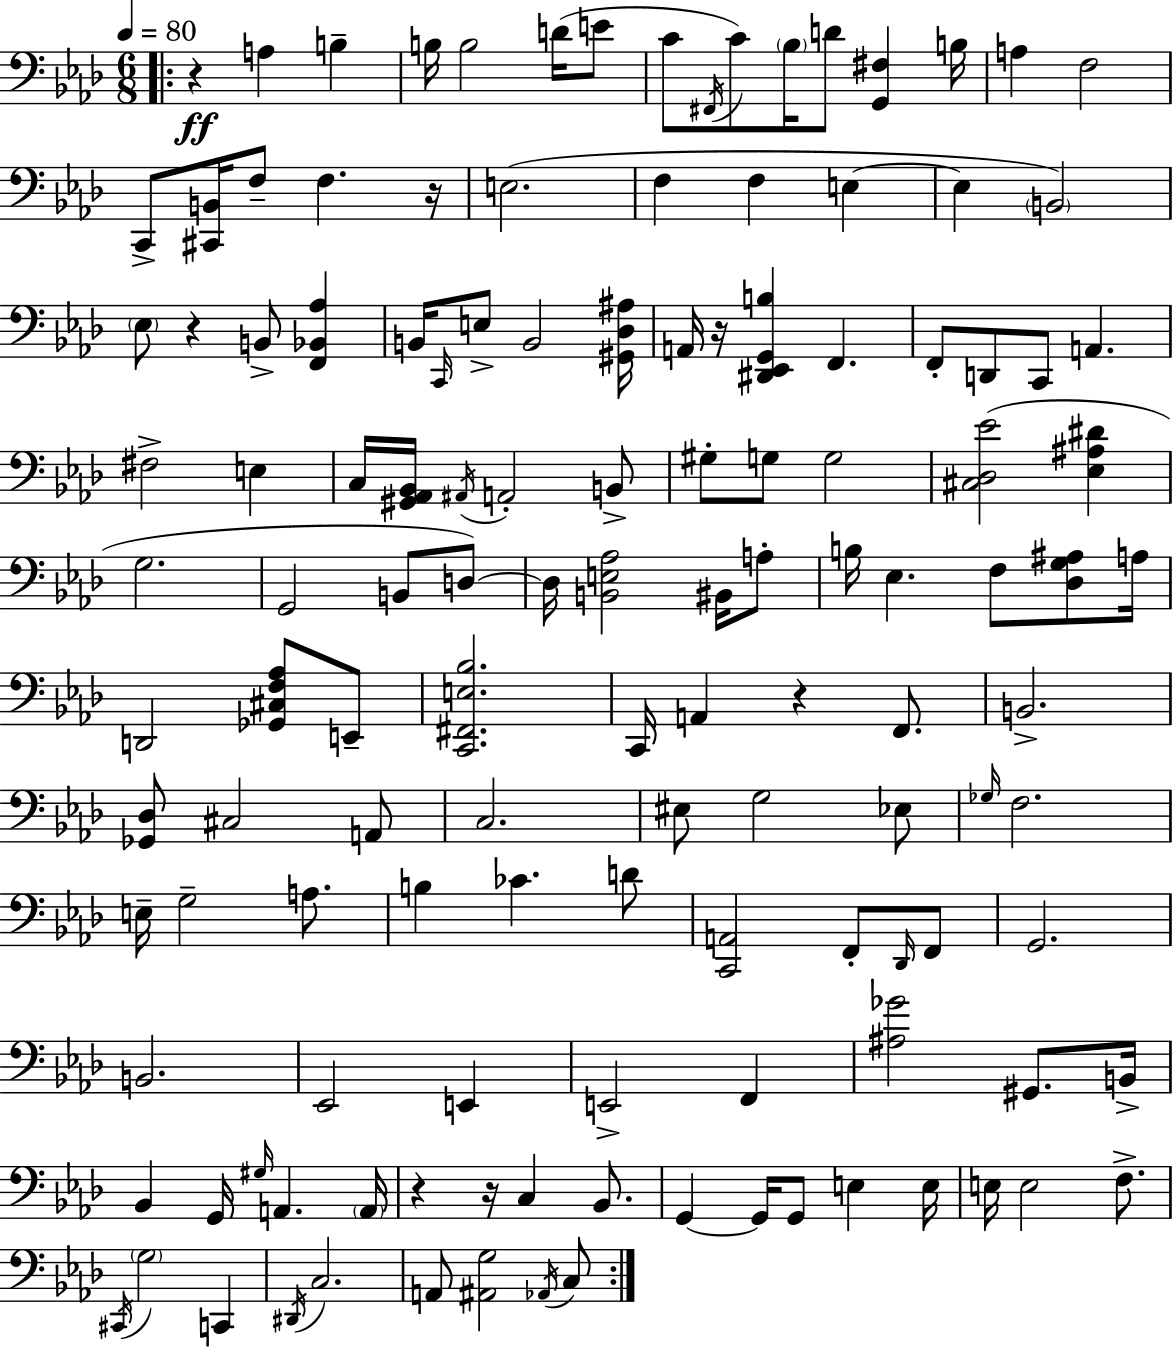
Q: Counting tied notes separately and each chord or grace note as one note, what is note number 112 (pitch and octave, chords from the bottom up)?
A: E3